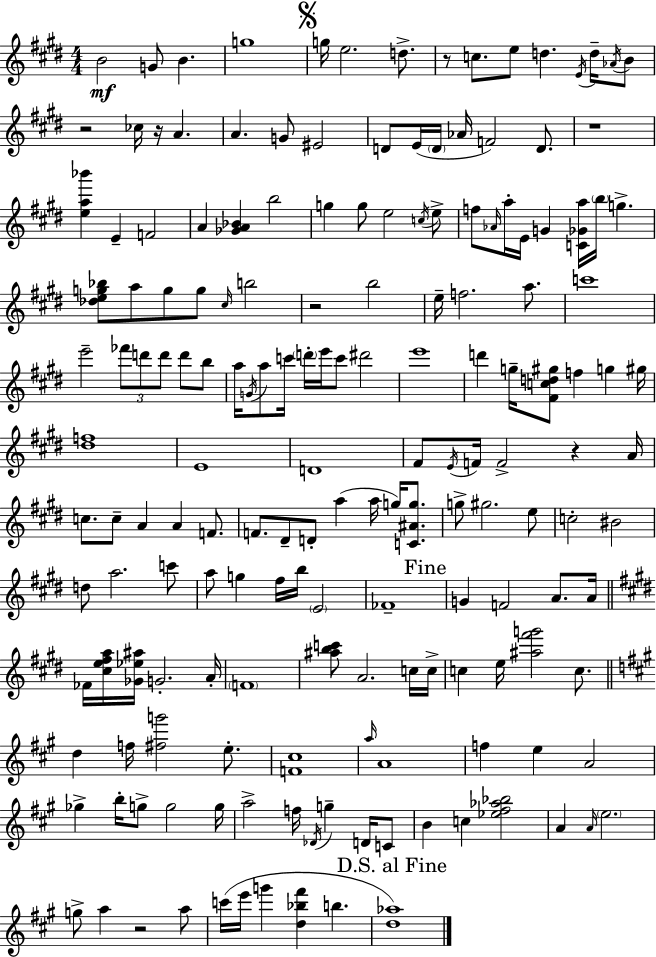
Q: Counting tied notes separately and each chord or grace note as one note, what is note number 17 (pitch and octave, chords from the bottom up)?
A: A4